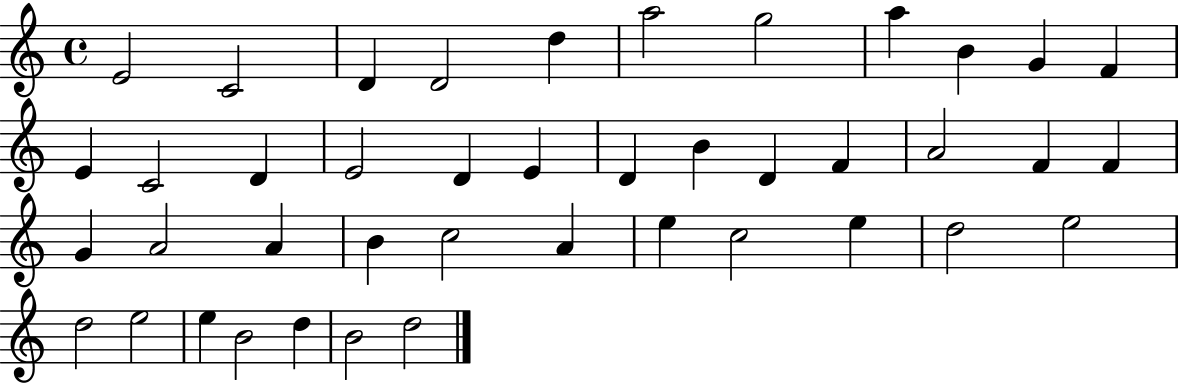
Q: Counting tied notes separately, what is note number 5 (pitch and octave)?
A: D5